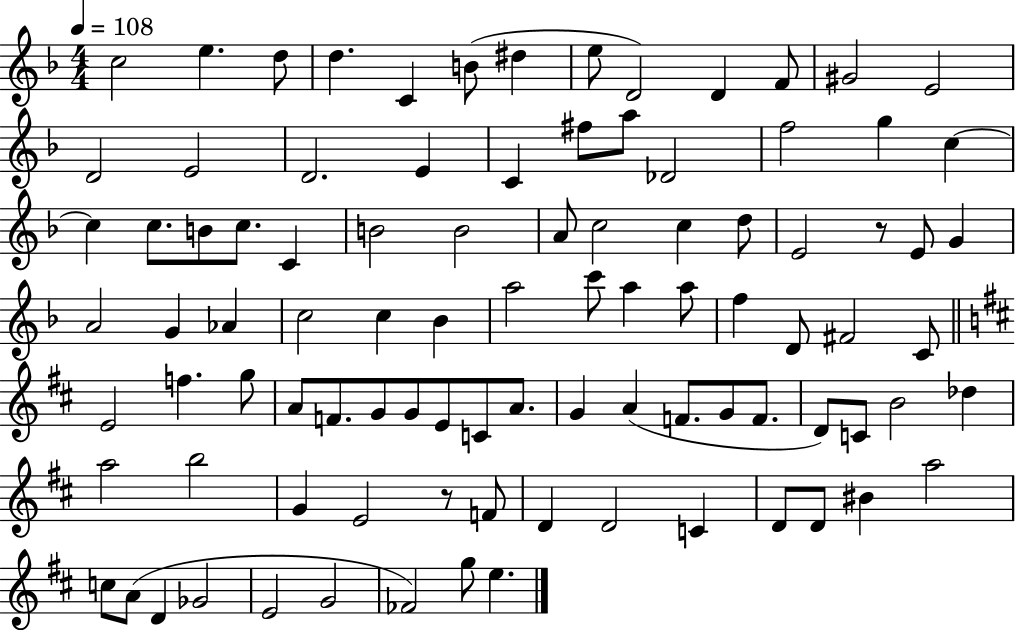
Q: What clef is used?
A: treble